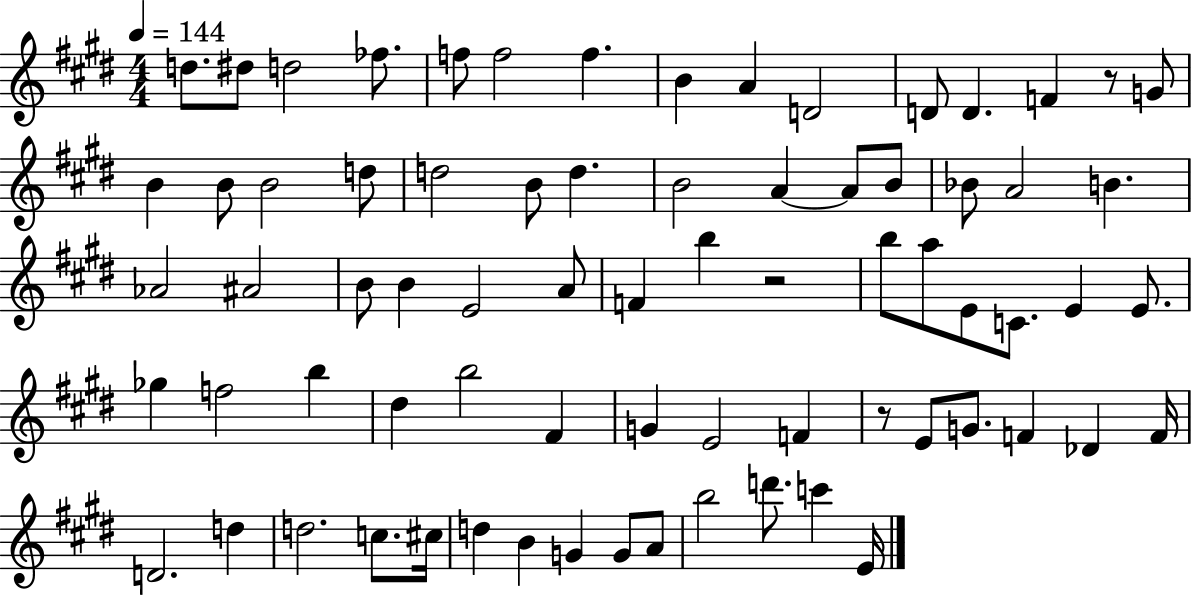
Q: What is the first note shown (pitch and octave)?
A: D5